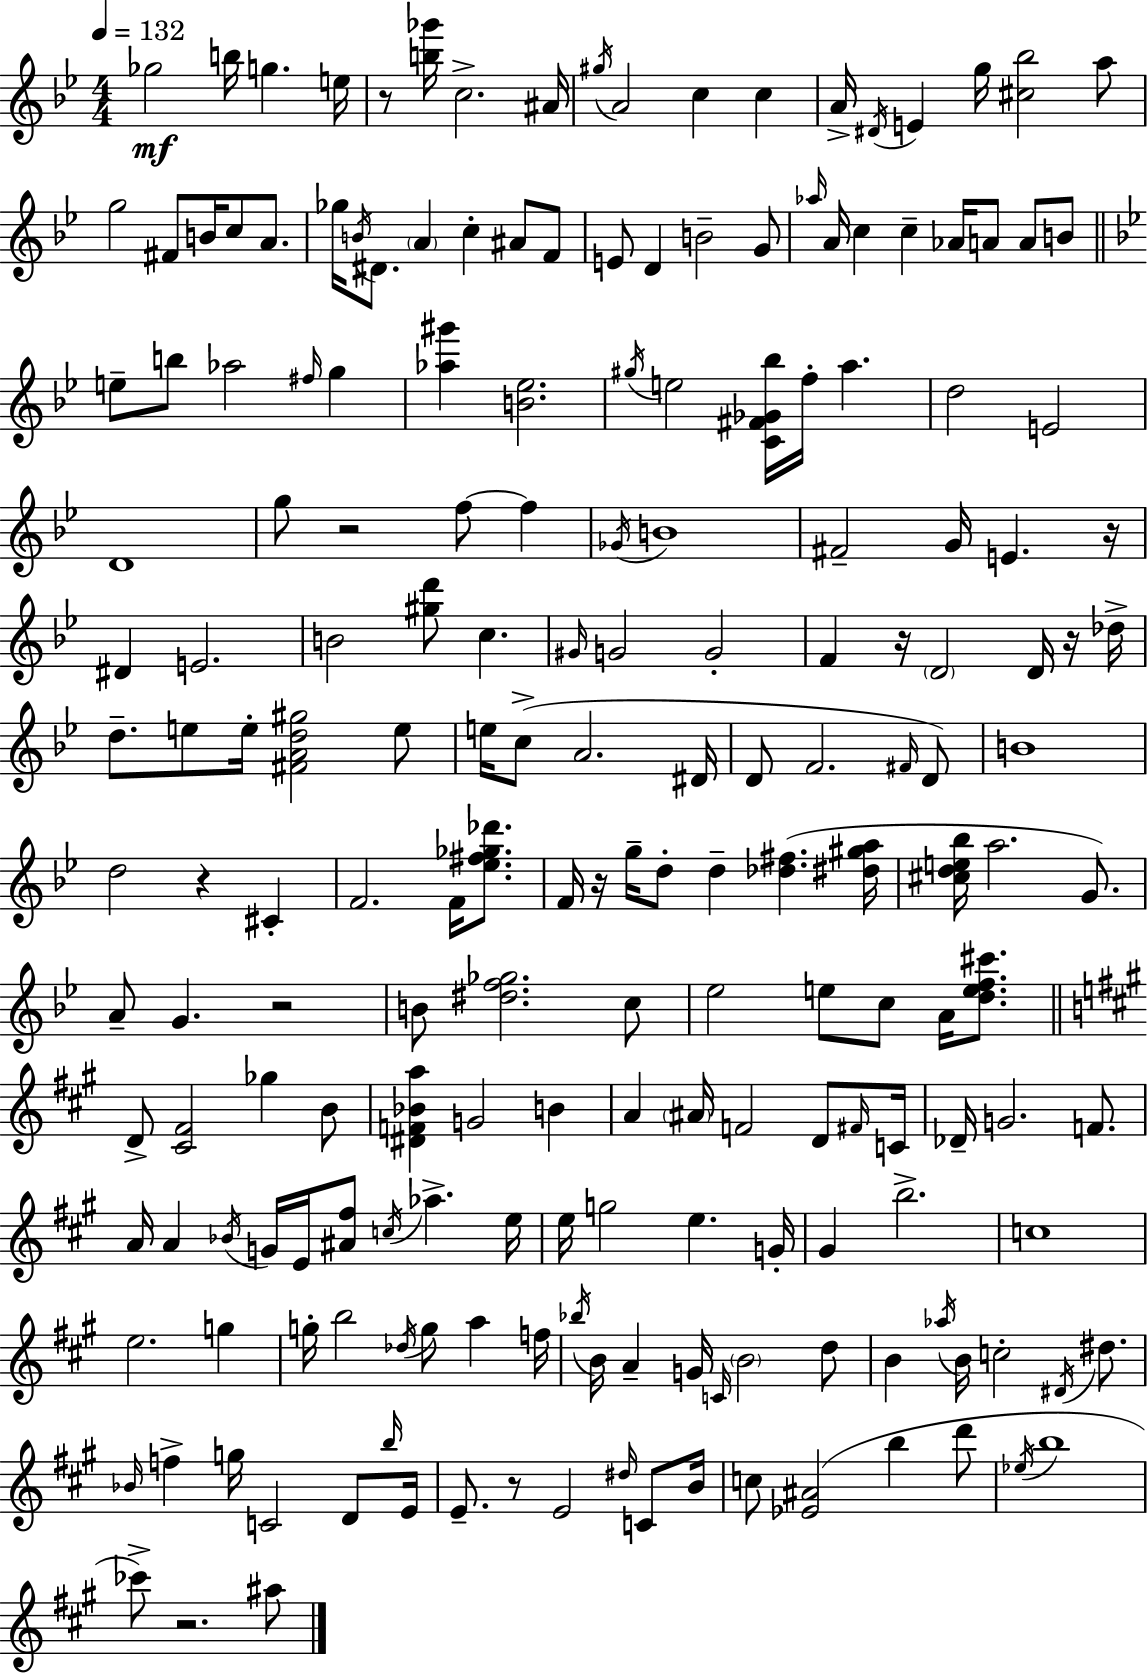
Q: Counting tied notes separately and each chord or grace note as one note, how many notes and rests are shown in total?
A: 197